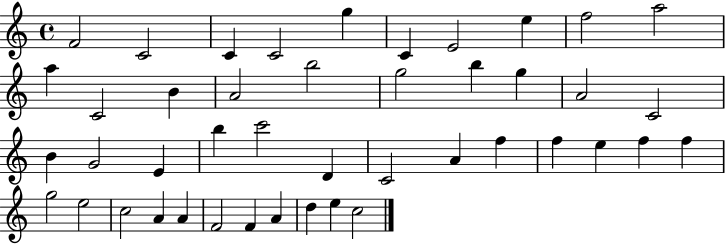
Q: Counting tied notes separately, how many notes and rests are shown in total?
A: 44